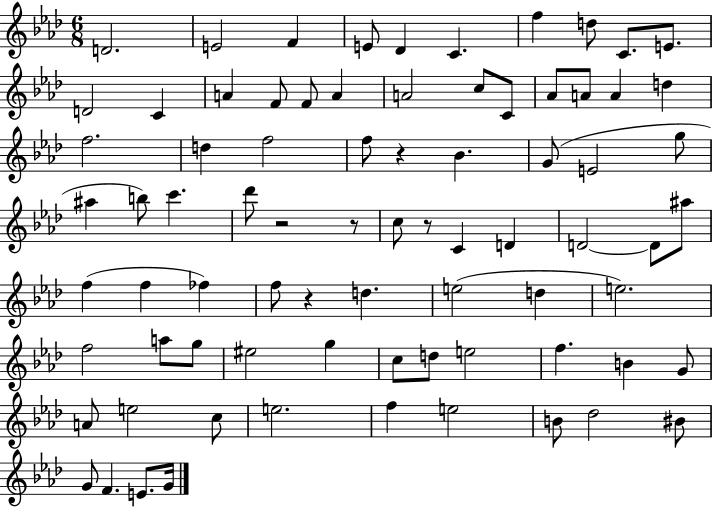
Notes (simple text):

D4/h. E4/h F4/q E4/e Db4/q C4/q. F5/q D5/e C4/e. E4/e. D4/h C4/q A4/q F4/e F4/e A4/q A4/h C5/e C4/e Ab4/e A4/e A4/q D5/q F5/h. D5/q F5/h F5/e R/q Bb4/q. G4/e E4/h G5/e A#5/q B5/e C6/q. Db6/e R/h R/e C5/e R/e C4/q D4/q D4/h D4/e A#5/e F5/q F5/q Fb5/q F5/e R/q D5/q. E5/h D5/q E5/h. F5/h A5/e G5/e E#5/h G5/q C5/e D5/e E5/h F5/q. B4/q G4/e A4/e E5/h C5/e E5/h. F5/q E5/h B4/e Db5/h B#4/e G4/e F4/q. E4/e. G4/s